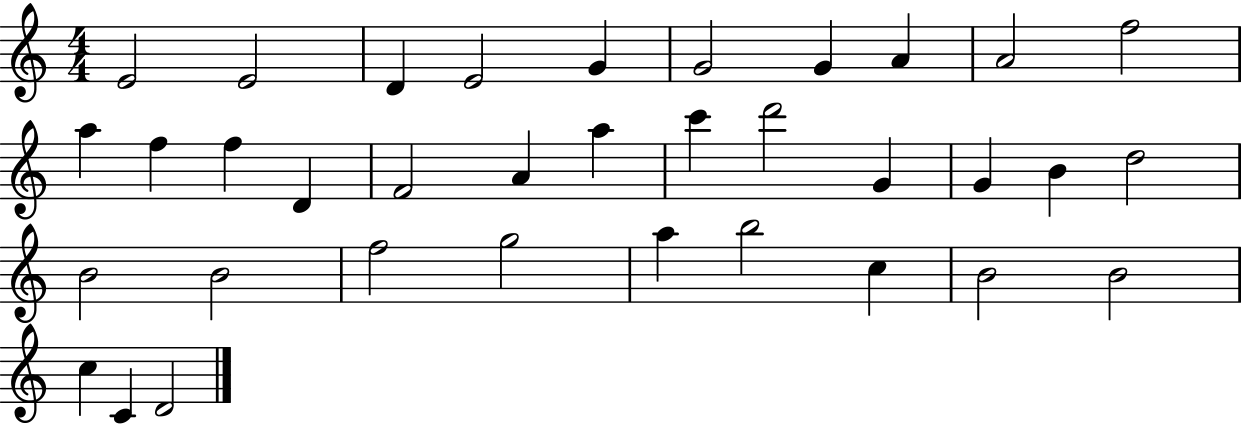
{
  \clef treble
  \numericTimeSignature
  \time 4/4
  \key c \major
  e'2 e'2 | d'4 e'2 g'4 | g'2 g'4 a'4 | a'2 f''2 | \break a''4 f''4 f''4 d'4 | f'2 a'4 a''4 | c'''4 d'''2 g'4 | g'4 b'4 d''2 | \break b'2 b'2 | f''2 g''2 | a''4 b''2 c''4 | b'2 b'2 | \break c''4 c'4 d'2 | \bar "|."
}